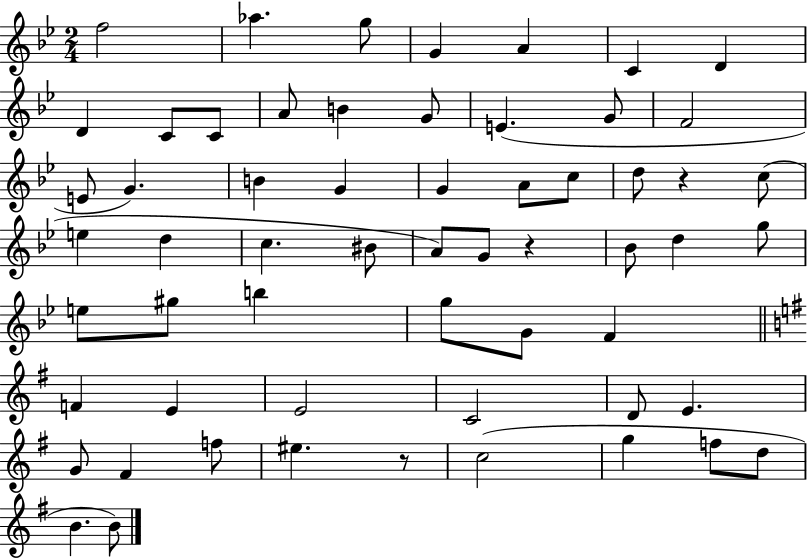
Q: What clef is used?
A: treble